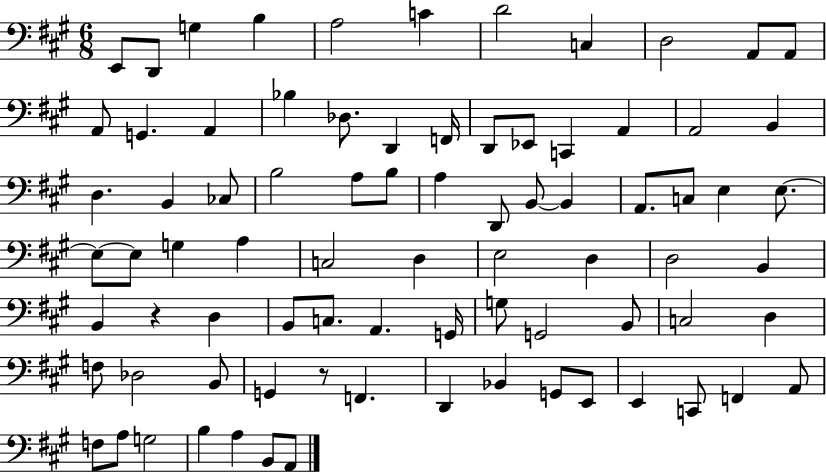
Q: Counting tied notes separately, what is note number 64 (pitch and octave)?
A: F2